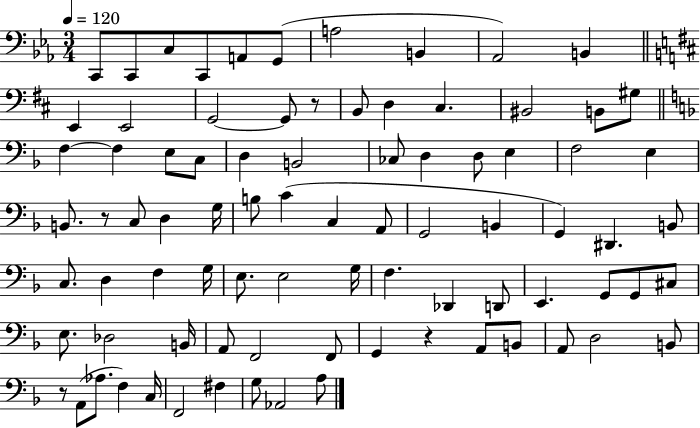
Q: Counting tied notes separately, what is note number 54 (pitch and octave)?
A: Db2